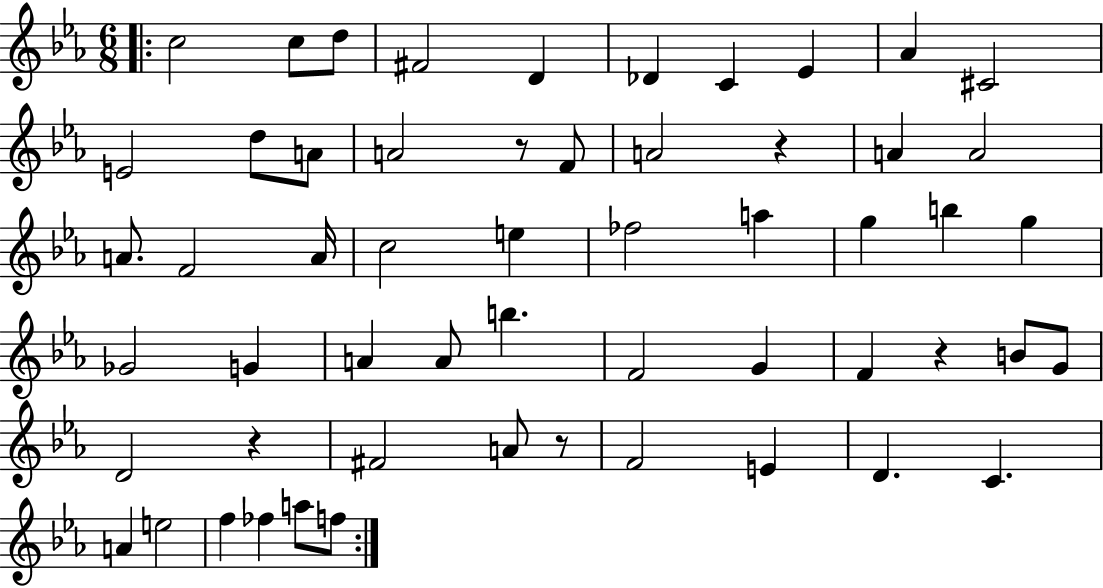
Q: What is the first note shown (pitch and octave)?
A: C5